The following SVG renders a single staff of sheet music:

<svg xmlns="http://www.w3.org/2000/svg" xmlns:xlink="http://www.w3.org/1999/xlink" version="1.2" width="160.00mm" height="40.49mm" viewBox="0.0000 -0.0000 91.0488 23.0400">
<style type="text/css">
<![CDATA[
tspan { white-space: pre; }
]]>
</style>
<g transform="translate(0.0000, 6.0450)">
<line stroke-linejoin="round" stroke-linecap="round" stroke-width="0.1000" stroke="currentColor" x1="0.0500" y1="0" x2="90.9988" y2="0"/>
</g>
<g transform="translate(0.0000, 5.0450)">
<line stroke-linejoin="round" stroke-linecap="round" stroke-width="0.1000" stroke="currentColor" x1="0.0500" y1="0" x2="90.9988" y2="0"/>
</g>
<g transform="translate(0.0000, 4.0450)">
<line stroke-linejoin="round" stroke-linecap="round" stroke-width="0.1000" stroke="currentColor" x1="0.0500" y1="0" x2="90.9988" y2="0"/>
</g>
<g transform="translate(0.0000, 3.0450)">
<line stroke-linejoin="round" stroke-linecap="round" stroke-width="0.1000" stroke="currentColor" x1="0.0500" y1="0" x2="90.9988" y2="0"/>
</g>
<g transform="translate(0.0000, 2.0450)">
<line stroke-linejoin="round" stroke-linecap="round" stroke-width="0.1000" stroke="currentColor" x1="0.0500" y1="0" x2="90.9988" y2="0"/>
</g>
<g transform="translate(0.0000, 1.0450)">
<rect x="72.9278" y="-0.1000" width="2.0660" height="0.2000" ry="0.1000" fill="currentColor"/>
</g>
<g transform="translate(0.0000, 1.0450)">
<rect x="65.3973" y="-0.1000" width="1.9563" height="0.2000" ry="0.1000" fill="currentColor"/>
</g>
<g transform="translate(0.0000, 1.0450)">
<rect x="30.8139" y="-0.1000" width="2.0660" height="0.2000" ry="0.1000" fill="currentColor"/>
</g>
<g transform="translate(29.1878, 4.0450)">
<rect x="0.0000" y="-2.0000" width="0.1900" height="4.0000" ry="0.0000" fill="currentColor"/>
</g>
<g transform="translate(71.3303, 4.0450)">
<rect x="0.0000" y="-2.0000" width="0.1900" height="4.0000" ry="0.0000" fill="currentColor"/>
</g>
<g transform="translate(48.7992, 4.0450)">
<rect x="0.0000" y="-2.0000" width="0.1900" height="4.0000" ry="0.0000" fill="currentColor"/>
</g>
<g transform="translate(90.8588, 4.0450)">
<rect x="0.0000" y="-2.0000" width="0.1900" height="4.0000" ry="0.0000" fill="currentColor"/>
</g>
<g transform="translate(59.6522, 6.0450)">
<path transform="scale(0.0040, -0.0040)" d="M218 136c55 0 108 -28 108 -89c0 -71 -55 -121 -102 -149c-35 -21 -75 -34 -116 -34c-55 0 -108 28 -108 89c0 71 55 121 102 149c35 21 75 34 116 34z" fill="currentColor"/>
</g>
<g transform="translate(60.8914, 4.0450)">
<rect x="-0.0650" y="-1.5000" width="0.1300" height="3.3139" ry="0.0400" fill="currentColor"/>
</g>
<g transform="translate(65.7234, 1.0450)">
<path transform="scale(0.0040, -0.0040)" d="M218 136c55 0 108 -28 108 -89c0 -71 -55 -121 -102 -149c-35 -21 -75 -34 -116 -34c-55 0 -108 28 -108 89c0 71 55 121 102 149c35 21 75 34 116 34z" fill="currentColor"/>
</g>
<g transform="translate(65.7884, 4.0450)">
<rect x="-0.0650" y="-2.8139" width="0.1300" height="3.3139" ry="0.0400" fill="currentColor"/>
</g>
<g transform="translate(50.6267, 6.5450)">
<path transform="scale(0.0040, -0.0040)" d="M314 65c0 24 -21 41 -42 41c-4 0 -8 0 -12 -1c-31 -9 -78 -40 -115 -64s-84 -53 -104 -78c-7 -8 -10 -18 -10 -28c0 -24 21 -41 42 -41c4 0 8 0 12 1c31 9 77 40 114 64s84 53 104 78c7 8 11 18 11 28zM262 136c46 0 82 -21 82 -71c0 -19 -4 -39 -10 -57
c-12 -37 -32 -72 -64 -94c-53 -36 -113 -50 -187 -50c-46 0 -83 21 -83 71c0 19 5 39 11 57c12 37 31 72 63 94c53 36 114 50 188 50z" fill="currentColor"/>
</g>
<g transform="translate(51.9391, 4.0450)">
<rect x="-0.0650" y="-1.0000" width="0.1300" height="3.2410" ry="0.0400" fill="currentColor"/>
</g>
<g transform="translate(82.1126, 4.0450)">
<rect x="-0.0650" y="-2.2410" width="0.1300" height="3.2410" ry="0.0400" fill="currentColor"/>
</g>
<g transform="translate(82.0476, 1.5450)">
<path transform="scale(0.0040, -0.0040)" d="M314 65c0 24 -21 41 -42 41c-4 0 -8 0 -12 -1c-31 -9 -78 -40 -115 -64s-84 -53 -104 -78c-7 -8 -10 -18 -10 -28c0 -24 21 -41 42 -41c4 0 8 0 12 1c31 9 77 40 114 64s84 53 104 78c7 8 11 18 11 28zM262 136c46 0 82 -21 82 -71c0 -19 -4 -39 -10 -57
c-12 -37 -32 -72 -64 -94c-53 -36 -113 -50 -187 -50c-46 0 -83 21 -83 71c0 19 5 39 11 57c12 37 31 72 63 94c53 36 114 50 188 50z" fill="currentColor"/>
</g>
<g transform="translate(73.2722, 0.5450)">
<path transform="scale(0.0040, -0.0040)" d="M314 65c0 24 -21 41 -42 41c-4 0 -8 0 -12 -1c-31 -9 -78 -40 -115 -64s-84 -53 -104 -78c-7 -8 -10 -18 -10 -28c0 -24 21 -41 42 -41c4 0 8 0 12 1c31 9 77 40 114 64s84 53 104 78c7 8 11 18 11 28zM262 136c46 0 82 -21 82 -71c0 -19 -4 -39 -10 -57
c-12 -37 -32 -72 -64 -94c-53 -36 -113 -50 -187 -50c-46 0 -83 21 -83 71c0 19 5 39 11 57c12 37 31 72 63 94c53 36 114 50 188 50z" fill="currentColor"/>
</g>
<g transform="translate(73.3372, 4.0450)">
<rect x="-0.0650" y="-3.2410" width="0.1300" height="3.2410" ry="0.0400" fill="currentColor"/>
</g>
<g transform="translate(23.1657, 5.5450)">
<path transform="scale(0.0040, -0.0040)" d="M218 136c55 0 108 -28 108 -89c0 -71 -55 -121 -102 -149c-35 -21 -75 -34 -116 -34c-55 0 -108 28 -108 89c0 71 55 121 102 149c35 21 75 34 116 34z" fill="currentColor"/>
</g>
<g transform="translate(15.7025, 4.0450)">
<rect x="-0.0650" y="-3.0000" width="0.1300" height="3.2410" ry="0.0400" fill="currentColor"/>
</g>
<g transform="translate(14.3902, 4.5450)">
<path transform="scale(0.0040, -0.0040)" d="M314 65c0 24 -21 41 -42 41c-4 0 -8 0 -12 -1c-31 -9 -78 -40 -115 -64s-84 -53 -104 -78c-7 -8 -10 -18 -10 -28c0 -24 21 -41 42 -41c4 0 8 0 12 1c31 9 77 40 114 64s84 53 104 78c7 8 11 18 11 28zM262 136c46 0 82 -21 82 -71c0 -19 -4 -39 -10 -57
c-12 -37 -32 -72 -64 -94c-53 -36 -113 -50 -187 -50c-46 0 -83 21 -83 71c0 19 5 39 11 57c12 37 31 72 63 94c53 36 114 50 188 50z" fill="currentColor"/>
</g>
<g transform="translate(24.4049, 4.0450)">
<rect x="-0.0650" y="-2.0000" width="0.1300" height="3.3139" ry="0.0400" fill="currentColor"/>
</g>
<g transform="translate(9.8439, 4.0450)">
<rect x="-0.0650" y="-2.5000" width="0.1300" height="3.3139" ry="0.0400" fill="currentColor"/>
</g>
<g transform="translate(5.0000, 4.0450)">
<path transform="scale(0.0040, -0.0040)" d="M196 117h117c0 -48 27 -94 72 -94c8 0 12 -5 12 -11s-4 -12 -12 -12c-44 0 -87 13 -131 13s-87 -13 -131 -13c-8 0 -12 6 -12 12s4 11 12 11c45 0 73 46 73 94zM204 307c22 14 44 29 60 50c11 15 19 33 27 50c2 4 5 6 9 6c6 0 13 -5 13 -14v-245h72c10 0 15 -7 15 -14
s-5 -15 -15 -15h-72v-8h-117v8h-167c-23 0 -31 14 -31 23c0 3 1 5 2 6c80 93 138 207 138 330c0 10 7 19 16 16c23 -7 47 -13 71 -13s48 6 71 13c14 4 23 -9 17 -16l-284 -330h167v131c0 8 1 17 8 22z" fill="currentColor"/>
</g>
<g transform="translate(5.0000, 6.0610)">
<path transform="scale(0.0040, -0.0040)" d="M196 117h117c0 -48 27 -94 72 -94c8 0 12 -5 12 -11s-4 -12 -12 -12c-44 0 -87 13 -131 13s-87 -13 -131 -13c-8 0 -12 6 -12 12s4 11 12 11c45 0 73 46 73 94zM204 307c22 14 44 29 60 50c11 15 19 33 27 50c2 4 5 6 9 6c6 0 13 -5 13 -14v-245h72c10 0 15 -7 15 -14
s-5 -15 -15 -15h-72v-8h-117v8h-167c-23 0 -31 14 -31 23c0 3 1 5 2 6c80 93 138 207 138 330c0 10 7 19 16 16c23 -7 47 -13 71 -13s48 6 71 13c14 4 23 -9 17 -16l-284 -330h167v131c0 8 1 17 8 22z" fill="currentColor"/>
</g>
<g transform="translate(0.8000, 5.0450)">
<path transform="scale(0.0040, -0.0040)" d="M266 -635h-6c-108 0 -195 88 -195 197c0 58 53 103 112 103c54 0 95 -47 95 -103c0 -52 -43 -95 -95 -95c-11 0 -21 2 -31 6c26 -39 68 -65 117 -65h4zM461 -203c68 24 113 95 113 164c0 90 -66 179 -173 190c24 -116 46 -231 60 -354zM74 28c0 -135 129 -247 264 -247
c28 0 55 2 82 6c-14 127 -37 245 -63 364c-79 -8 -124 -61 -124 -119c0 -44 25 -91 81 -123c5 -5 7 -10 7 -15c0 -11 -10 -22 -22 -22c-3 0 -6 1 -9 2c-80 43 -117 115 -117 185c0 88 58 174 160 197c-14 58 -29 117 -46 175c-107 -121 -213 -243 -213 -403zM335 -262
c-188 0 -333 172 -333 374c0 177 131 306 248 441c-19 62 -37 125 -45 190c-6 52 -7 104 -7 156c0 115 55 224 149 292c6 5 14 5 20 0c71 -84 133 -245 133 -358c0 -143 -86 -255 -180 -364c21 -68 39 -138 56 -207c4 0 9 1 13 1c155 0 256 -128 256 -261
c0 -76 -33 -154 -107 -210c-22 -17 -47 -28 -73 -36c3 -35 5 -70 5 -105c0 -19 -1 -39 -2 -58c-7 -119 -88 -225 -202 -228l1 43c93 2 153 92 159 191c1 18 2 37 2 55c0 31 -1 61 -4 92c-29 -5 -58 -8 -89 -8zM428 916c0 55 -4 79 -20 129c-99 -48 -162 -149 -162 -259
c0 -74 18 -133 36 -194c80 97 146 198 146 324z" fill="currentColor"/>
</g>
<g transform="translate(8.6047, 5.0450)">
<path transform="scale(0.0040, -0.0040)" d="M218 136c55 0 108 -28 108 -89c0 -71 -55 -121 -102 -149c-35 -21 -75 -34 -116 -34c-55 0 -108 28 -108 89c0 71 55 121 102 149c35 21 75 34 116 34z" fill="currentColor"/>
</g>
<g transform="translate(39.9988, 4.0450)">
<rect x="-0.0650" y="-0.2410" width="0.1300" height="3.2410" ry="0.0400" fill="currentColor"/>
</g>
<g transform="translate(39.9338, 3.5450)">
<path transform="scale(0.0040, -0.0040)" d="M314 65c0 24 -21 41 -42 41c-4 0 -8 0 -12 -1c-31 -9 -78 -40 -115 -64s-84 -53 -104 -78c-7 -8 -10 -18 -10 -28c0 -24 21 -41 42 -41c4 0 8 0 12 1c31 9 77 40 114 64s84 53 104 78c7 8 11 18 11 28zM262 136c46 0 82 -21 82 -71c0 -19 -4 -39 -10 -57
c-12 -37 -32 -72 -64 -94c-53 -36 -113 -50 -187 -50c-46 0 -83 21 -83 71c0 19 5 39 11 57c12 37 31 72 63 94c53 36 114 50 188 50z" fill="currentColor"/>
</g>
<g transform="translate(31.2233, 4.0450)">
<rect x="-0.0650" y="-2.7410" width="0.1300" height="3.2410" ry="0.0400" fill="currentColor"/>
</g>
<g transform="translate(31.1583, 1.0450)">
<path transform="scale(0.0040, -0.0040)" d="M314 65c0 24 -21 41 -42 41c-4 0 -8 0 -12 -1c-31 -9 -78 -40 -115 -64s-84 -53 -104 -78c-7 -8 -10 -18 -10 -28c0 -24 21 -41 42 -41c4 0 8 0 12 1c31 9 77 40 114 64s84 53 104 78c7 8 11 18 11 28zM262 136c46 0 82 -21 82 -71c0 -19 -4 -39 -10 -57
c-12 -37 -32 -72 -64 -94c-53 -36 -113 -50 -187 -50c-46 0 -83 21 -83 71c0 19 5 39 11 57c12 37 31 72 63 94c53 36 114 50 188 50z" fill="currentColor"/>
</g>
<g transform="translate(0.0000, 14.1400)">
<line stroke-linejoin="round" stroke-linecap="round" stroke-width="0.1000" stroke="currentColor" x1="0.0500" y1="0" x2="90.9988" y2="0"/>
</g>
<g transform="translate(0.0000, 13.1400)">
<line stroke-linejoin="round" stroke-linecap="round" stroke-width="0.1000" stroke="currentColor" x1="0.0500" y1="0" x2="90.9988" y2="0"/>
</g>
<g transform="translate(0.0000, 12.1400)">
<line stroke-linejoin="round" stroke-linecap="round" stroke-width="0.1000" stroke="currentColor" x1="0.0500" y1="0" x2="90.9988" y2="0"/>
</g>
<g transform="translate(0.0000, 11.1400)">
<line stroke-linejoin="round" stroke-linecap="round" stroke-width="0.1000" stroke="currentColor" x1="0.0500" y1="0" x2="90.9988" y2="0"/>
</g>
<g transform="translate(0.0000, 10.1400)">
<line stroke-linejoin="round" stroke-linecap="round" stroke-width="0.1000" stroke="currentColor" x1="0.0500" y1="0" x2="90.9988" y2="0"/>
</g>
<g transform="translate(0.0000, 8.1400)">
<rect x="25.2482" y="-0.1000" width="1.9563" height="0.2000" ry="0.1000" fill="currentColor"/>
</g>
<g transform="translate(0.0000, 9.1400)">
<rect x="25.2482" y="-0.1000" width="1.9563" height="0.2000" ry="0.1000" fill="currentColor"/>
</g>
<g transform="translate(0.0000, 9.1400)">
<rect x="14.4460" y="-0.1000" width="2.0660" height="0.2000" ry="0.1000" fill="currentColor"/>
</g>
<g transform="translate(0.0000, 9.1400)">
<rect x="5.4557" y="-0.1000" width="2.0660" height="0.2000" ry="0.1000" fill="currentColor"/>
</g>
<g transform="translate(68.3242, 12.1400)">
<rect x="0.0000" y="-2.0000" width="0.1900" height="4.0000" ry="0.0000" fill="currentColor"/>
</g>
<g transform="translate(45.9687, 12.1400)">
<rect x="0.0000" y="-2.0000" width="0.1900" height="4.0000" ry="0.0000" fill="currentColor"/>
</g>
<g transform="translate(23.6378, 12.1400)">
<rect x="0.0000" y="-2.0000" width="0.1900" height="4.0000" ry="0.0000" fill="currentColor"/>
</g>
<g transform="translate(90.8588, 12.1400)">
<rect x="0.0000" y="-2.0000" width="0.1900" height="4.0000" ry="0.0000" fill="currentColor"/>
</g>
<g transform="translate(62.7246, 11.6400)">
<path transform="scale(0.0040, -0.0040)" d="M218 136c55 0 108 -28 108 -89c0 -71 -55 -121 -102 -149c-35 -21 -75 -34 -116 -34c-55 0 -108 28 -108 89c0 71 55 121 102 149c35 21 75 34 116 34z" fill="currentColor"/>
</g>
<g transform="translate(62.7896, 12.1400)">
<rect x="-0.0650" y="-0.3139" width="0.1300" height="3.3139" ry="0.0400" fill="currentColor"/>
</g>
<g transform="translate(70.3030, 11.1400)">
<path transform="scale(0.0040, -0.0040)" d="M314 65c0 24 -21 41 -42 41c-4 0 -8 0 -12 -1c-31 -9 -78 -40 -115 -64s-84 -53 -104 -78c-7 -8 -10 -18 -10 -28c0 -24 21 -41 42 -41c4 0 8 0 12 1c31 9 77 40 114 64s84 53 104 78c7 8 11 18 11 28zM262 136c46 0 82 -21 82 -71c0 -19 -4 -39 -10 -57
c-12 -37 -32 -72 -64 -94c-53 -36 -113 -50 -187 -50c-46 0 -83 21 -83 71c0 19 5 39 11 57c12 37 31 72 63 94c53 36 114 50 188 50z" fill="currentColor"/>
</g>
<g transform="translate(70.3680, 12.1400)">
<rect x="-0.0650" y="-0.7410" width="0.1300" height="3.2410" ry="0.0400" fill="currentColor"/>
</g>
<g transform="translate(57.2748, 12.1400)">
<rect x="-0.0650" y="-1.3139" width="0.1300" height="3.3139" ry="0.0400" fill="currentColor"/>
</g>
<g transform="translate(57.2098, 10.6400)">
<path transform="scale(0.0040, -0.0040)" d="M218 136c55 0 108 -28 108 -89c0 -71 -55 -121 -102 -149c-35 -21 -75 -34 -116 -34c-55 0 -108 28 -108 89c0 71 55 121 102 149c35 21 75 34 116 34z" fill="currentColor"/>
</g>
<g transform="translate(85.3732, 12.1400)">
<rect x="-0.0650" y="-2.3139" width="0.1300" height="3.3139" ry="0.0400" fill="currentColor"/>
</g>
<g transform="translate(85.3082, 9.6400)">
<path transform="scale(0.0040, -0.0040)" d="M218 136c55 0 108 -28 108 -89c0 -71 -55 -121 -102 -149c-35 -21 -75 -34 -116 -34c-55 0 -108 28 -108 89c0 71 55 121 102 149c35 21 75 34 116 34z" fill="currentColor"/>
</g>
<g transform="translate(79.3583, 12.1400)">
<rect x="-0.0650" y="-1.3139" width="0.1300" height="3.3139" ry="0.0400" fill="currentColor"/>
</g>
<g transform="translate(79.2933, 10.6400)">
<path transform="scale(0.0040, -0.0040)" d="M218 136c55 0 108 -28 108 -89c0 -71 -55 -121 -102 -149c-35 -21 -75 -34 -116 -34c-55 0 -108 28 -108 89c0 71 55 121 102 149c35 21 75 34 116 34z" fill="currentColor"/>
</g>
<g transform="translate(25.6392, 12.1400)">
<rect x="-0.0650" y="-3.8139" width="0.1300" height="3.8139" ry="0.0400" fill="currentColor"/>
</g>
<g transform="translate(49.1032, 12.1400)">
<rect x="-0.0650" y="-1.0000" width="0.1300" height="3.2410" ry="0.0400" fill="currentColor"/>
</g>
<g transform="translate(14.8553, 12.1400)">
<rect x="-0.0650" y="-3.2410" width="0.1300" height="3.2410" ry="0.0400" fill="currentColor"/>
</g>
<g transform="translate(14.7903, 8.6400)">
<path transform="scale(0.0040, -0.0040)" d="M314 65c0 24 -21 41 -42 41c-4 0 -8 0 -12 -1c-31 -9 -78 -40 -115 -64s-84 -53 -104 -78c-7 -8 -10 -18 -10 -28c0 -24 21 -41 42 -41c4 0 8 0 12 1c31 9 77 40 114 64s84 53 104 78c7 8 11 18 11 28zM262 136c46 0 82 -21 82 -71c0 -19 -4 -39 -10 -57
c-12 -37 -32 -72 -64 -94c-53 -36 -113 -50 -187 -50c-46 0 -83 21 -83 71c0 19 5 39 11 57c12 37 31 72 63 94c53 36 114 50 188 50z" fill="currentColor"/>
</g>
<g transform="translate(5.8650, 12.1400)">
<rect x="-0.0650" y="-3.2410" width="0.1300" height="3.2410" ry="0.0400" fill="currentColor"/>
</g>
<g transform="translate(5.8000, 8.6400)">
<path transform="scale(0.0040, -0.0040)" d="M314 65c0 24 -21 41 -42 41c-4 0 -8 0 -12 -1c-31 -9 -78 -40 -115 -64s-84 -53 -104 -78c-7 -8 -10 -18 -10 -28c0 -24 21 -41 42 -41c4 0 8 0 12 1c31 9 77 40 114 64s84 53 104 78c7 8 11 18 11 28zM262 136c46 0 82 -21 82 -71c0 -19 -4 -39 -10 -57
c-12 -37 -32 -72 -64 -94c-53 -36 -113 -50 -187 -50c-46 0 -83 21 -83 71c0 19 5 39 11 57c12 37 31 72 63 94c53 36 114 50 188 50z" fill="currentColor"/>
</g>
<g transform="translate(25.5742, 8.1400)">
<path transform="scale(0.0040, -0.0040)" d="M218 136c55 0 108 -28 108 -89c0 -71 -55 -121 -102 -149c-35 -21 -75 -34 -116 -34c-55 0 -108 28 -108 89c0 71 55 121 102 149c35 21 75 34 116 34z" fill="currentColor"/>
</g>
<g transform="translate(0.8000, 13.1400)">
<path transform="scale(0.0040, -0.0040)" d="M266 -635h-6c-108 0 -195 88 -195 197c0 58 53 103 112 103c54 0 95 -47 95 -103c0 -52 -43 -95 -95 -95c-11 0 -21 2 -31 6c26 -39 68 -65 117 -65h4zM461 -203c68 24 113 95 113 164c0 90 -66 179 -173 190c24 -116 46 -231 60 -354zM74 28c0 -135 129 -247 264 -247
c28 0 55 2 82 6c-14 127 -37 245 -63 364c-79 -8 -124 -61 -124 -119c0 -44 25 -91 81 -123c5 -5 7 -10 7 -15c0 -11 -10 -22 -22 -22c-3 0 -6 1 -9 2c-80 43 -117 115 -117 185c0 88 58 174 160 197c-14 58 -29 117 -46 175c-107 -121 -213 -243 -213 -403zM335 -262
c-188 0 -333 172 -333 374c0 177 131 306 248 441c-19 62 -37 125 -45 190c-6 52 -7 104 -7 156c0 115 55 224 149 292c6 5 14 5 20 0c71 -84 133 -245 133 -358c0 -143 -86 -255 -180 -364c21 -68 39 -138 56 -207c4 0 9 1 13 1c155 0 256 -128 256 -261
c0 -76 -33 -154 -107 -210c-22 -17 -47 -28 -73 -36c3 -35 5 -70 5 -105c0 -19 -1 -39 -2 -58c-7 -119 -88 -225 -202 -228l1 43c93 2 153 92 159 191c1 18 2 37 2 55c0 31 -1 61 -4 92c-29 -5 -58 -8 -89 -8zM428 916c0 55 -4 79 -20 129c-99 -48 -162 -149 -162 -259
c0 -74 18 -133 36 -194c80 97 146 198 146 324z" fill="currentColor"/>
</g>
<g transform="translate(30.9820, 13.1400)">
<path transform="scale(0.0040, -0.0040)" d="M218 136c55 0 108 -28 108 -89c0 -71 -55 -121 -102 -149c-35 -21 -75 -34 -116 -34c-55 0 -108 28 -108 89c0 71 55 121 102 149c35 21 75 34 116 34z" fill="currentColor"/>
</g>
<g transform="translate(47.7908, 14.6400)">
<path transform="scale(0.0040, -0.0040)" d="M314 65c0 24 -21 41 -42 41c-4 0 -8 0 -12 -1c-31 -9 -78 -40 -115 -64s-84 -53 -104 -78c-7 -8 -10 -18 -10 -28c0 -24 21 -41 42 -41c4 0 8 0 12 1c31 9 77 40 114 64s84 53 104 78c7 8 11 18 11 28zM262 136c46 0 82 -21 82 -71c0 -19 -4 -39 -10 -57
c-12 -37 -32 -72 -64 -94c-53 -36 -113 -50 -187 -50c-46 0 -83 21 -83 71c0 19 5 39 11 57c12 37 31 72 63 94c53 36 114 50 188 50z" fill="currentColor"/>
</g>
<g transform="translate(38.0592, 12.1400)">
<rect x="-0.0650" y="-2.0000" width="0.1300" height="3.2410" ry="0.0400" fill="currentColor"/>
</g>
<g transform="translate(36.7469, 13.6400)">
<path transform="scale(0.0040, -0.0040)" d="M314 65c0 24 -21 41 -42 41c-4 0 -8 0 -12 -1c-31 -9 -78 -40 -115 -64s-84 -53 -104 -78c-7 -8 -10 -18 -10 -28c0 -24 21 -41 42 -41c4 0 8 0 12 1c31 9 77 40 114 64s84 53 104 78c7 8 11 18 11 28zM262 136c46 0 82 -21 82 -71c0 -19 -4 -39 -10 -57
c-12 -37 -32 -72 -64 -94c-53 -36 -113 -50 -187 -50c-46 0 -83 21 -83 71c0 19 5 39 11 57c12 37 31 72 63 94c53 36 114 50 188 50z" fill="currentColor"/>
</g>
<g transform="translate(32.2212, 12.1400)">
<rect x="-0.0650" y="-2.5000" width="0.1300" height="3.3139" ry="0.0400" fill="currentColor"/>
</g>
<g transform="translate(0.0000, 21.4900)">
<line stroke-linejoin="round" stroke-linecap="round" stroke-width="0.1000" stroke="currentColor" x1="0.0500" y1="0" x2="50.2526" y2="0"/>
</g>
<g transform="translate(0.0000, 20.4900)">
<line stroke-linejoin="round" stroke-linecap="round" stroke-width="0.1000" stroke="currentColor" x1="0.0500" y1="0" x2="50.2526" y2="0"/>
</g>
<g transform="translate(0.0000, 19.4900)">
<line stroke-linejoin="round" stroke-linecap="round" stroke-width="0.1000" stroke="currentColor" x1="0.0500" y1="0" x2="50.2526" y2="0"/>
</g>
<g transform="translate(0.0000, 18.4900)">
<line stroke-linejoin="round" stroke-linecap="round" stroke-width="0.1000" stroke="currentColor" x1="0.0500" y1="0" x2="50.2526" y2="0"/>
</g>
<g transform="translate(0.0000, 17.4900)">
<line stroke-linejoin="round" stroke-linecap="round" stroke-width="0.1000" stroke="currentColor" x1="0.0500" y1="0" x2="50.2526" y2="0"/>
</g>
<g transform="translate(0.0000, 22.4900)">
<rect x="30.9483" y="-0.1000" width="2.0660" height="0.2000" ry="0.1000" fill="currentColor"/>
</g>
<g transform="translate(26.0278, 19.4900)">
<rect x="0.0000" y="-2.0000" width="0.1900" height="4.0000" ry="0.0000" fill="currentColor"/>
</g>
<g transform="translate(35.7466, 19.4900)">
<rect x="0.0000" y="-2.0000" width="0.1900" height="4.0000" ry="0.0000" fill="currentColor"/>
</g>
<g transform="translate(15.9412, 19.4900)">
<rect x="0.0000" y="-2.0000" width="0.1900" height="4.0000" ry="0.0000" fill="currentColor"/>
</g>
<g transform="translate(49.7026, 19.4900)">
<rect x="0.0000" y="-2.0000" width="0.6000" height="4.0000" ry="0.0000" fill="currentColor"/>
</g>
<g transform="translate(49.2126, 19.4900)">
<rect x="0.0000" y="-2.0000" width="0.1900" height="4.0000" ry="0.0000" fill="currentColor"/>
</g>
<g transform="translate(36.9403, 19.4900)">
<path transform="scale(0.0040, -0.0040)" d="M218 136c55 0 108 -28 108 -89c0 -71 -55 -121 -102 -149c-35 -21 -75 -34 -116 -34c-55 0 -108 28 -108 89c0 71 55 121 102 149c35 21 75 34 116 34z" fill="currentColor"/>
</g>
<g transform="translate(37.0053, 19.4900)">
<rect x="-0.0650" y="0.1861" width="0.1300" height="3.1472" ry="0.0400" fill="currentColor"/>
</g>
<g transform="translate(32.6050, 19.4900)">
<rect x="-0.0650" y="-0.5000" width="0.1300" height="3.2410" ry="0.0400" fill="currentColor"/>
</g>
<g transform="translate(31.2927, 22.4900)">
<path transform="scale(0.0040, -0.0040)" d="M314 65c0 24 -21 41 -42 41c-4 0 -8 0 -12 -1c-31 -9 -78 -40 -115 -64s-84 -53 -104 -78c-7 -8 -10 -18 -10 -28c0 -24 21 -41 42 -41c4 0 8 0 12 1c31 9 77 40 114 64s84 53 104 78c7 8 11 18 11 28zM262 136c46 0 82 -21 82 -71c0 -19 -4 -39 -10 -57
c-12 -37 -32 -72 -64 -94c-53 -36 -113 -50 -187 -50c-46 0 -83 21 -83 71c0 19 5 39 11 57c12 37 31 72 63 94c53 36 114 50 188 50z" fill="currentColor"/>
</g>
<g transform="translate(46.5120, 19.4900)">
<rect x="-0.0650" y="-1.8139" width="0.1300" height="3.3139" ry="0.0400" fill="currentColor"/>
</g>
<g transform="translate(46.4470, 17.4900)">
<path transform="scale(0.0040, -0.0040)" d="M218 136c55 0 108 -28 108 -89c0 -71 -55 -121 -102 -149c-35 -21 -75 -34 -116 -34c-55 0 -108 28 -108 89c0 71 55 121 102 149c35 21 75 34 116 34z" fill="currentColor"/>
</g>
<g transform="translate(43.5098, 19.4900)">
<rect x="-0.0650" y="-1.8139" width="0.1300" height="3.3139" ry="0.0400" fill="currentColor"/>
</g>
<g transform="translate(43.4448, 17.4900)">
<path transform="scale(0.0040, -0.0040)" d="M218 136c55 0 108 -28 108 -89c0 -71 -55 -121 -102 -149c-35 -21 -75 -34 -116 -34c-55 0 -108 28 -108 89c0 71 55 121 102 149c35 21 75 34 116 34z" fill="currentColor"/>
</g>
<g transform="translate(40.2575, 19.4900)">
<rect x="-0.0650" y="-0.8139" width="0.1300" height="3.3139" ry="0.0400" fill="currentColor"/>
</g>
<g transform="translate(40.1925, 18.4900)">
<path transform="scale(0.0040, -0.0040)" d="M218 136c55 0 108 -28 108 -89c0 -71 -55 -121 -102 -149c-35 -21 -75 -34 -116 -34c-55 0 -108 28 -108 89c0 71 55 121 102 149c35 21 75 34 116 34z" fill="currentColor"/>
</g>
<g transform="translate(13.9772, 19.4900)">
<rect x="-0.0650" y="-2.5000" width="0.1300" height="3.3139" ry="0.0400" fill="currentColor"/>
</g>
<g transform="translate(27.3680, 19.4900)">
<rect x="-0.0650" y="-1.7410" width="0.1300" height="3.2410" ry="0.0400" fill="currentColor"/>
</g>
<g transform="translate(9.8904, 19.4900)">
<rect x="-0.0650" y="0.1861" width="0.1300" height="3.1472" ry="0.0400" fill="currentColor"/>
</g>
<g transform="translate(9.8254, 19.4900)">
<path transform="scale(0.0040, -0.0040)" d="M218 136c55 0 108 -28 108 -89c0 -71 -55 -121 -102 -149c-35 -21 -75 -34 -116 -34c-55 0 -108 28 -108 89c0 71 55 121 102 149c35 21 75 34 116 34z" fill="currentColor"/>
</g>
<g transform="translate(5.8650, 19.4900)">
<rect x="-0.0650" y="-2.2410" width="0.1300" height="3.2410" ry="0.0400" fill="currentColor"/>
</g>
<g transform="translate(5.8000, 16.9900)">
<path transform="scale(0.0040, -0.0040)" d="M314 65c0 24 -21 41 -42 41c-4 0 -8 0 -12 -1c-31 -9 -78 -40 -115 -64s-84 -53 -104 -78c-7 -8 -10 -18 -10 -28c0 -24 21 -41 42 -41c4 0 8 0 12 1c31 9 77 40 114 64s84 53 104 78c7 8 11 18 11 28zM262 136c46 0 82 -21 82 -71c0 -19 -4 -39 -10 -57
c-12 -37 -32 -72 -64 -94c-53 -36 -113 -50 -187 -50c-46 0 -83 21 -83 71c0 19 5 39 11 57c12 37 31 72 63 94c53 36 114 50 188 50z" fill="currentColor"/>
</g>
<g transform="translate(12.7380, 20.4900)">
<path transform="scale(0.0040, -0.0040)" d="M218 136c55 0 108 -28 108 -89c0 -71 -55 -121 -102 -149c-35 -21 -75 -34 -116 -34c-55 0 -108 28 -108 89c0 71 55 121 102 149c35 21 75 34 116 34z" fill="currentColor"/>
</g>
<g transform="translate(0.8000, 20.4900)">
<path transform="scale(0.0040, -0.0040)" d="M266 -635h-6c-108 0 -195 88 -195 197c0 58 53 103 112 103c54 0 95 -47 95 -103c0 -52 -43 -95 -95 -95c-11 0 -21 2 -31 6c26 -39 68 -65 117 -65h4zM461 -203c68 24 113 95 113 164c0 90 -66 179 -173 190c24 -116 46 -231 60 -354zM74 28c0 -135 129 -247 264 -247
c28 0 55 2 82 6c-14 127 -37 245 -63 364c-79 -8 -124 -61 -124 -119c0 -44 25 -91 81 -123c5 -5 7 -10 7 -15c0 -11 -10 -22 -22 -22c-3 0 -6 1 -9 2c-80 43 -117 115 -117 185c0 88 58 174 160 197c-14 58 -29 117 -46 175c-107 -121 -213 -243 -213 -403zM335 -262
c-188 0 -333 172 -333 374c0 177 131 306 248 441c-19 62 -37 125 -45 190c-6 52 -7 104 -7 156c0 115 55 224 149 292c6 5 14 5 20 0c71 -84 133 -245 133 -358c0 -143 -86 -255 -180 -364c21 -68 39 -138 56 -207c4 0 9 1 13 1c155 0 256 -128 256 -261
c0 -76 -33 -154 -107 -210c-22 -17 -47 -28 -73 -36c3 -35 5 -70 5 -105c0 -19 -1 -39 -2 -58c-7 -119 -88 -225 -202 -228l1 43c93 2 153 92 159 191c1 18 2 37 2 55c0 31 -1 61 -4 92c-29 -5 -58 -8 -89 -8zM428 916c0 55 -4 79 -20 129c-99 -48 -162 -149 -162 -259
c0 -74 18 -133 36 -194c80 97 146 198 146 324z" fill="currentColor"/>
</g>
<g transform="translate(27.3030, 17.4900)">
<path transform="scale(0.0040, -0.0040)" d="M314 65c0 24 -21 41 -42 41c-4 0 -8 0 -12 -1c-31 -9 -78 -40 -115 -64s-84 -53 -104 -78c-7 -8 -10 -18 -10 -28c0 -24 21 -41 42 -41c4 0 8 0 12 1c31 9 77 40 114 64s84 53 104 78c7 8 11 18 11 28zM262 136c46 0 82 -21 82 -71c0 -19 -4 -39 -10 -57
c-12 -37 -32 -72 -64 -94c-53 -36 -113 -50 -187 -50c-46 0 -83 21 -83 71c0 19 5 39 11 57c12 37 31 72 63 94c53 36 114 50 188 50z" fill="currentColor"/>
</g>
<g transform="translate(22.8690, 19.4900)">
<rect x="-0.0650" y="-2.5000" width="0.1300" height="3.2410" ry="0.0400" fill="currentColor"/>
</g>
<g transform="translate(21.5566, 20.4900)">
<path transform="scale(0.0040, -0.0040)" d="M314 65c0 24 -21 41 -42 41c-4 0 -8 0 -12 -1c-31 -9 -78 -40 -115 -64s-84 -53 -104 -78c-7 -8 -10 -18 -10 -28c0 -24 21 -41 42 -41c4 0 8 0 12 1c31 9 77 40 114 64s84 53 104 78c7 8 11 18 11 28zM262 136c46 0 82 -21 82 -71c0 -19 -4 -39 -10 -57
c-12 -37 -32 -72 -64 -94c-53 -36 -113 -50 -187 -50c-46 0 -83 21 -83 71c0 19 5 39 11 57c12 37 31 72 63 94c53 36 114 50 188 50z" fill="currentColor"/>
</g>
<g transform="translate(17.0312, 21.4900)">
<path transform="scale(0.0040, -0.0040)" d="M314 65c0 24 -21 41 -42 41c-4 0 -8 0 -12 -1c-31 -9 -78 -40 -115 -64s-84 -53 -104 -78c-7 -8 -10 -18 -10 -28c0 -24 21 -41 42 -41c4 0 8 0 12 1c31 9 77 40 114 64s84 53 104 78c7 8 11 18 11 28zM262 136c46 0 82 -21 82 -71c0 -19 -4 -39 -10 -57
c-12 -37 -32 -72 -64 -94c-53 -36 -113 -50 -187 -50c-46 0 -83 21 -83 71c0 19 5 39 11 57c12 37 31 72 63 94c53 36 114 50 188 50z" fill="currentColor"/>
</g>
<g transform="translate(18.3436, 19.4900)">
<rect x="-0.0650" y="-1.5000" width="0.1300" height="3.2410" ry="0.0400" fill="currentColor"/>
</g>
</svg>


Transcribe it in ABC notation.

X:1
T:
M:4/4
L:1/8
K:C
G2 A4 F2 | a4 c4 | D4 E2 a2 | b4 g4 |
b4 b4 | c'2 G2 F4 | D4 e2 c2 | d4 e2 g2 |
g4 B2 G2 | E4 G4 | f4 C4 | B2 d2 f2 f2 |]